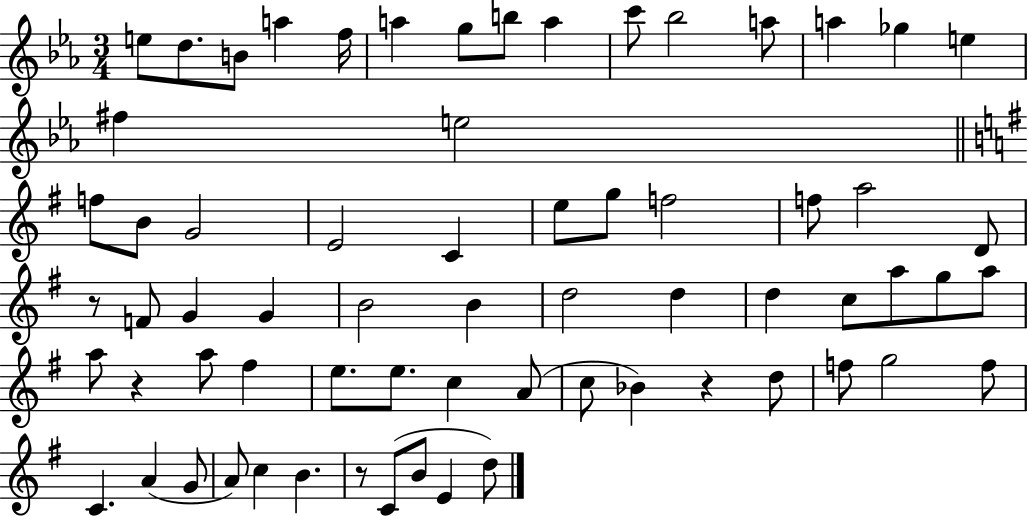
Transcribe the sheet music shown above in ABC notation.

X:1
T:
M:3/4
L:1/8
K:Eb
=e d3/2 =B =a2 f/2 | =a2 g =b =a2 | c' b4 =a | =a2 _g2 =e2 |
^f2 =e4 ||
K:G
=f B G4 | E4 C2 | e g =f4 | =f a4 D |
z =F G2 G2 | B4 B2 | d4 d2 | d2 c a g a |
a z2 a f2 | e3/2 e3/2 c2 (A | c _B2) z2 d | =f g4 =f |
C3 (A2 G | A) c2 B3 | z (C B E2 d) |]